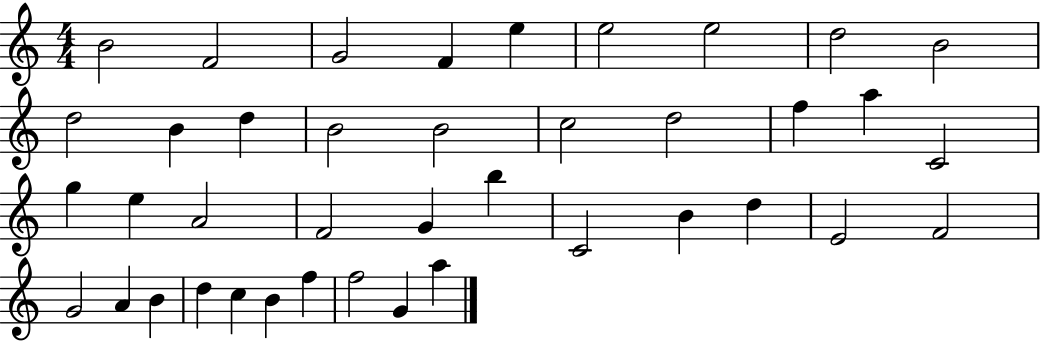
X:1
T:
M:4/4
L:1/8
K:C
B4 F4 | G4 F2 e2 | e4 e4 | d4 B4 |
d4 B2 d2 | B4 B4 | c4 d4 | f2 a2 C4 |
g2 e2 A4 | F4 G2 b2 | C4 B2 d2 | E4 F4 |
G4 A2 B2 | d2 c2 B2 f2 | f4 G2 a2 |]